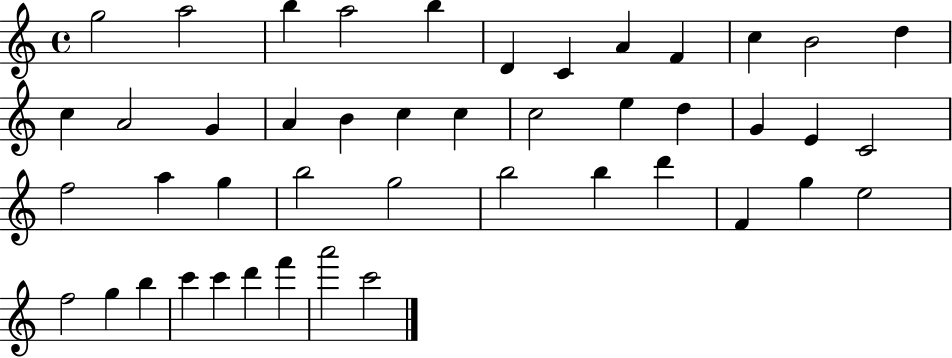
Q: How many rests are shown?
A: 0